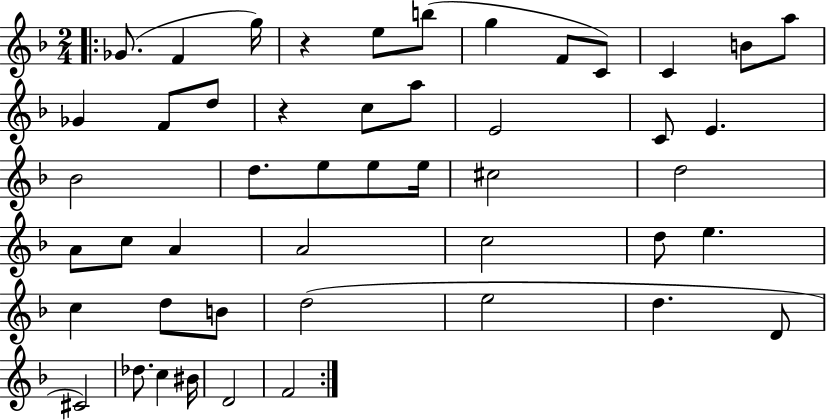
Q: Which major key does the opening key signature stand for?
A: F major